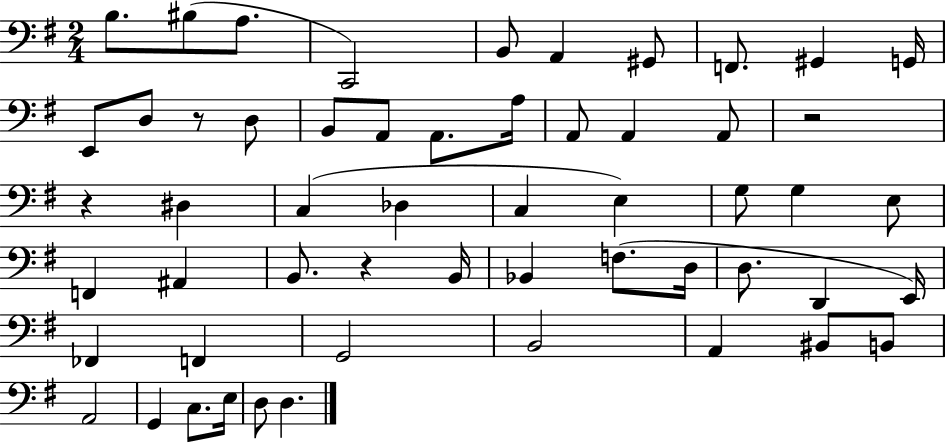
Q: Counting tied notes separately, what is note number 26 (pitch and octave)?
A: G3